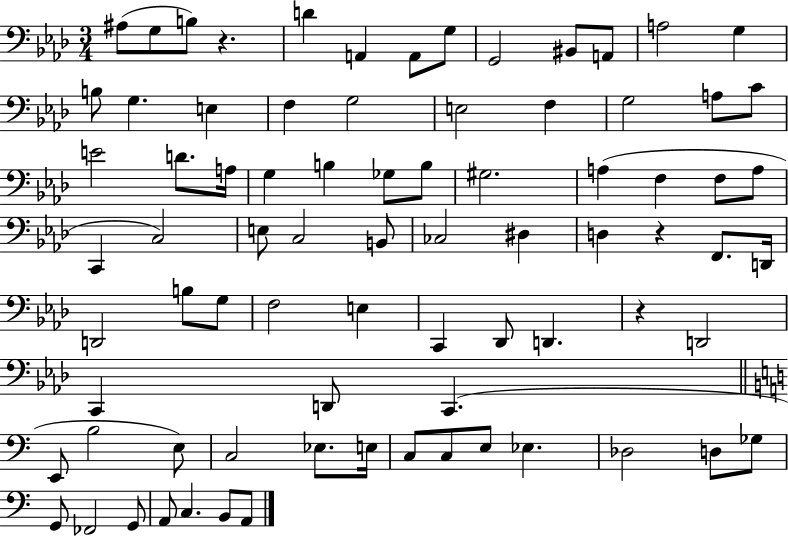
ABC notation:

X:1
T:
M:3/4
L:1/8
K:Ab clef=bass
(^A, G, =B,) z3 | =D2 =A,,2 =A,, G, | G,,4 ^B,, =A,, | =A,4 G,2 |
=B, G,3 =E,2 | F,2 G,4 | =E,4 F,2 | G,4 =A, C |
=E4 =D3/2 =A,/2 | G,2 =B,2 _G, =B, | ^G,6 | (=A,2 F,2 F, =A, |
C,,2 C,4) | =E, C,4 =B,, | _C,4 ^D,2 | =D,2 z2 F,,3/2 =D,,/2 |
=D,,4 =B, G, | F,4 =E,2 | C,,2 D,, =D,,3 | z2 =D,,4 |
C,,2 =D,, (C,,3 ||
K:C clef=bass
E,, B,4 E,) | C,4 _E,3/2 =E,/2 | C, C, E, _E,3 | _D,4 =D, _G, |
G,, _F,,4 G,, | A,, C,3 B,, A,, |]